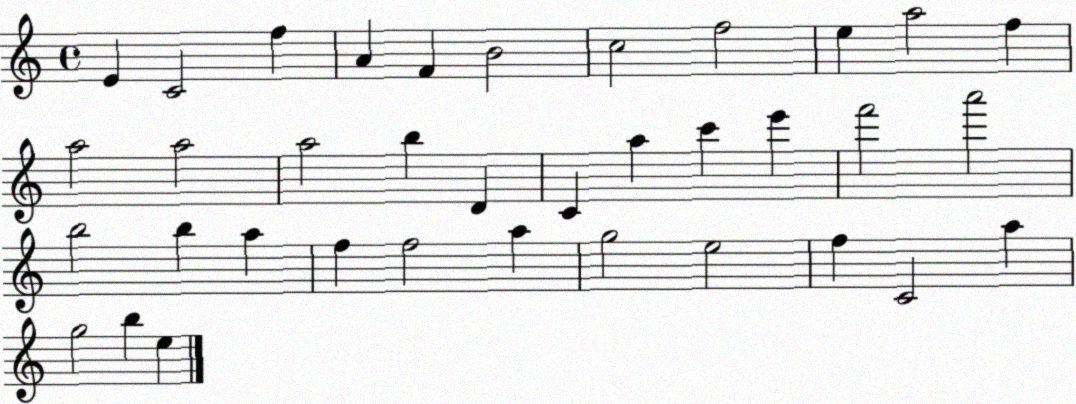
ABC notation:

X:1
T:
M:C
L:1/8
K:C
E2 C4 f2 | A2 F2 B4 | c4 f4 | e2 a4 f2 |
a4 a4 | a4 b2 D2 | C2 a2 c'2 e'2 | f'4 a'4 |
b4 b2 a2 | f2 f4 a2 | g4 e4 | f2 C4 a2 |
g4 b2 e2 |]